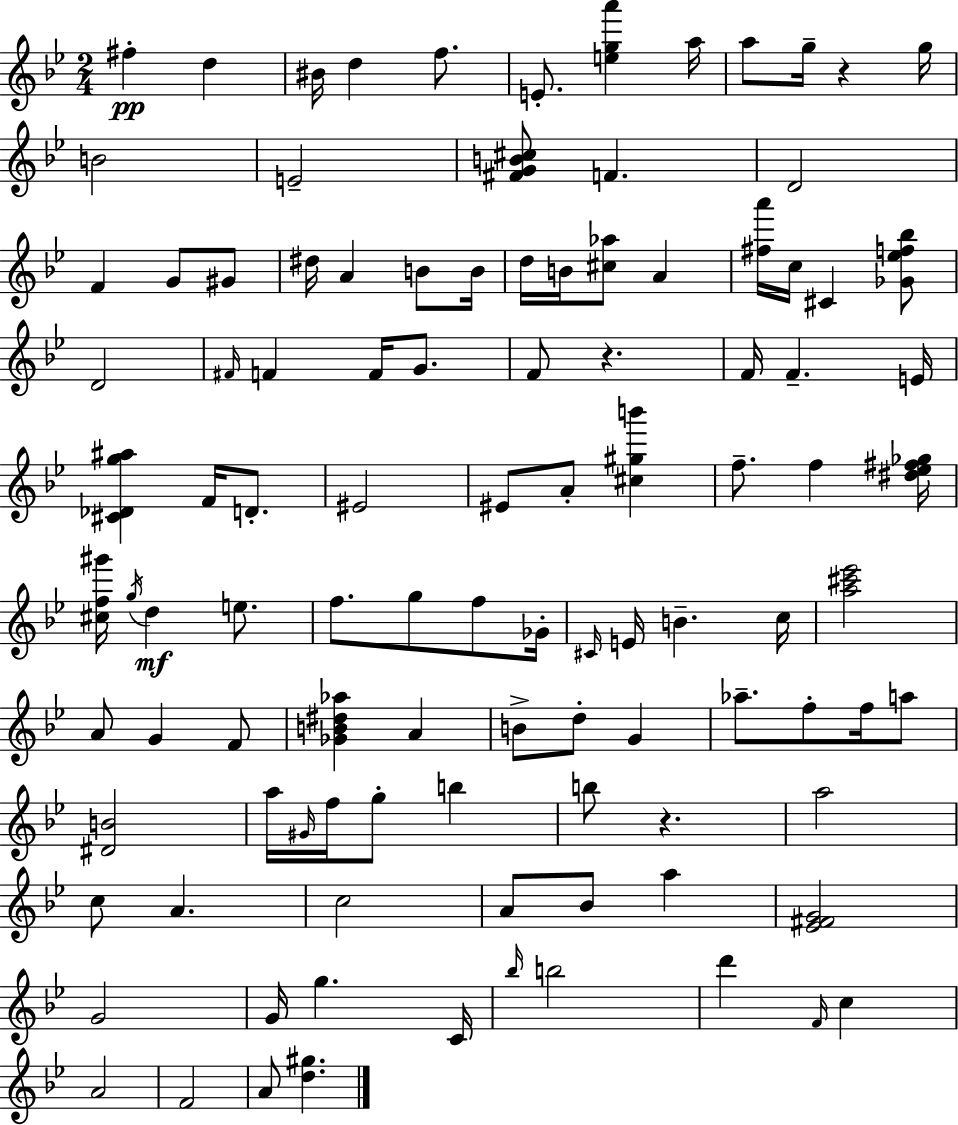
F#5/q D5/q B#4/s D5/q F5/e. E4/e. [E5,G5,A6]/q A5/s A5/e G5/s R/q G5/s B4/h E4/h [F#4,G4,B4,C#5]/e F4/q. D4/h F4/q G4/e G#4/e D#5/s A4/q B4/e B4/s D5/s B4/s [C#5,Ab5]/e A4/q [F#5,A6]/s C5/s C#4/q [Gb4,Eb5,F5,Bb5]/e D4/h {F#4/s} F4/q F4/s G4/e. F4/e R/q. F4/s F4/q. E4/s [C#4,Db4,G5,A#5]/q F4/s D4/e. E#4/h E#4/e A4/e [C#5,G#5,B6]/q F5/e. F5/q [D#5,Eb5,F#5,Gb5]/s [C#5,F5,G#6]/s {G5/s} D5/q E5/e. F5/e. G5/e F5/e Gb4/s {C#4/s} E4/s B4/q. C5/s [A5,C#6,Eb6]/h A4/e G4/q F4/e [Gb4,B4,D#5,Ab5]/q A4/q B4/e D5/e G4/q Ab5/e. F5/e F5/s A5/e [D#4,B4]/h A5/s {G#4/s} F5/s G5/e B5/q B5/e R/q. A5/h C5/e A4/q. C5/h A4/e Bb4/e A5/q [Eb4,F#4,G4]/h G4/h G4/s G5/q. C4/s {Bb5/s} B5/h D6/q {F4/s} C5/q A4/h F4/h A4/e [D5,G#5]/q.